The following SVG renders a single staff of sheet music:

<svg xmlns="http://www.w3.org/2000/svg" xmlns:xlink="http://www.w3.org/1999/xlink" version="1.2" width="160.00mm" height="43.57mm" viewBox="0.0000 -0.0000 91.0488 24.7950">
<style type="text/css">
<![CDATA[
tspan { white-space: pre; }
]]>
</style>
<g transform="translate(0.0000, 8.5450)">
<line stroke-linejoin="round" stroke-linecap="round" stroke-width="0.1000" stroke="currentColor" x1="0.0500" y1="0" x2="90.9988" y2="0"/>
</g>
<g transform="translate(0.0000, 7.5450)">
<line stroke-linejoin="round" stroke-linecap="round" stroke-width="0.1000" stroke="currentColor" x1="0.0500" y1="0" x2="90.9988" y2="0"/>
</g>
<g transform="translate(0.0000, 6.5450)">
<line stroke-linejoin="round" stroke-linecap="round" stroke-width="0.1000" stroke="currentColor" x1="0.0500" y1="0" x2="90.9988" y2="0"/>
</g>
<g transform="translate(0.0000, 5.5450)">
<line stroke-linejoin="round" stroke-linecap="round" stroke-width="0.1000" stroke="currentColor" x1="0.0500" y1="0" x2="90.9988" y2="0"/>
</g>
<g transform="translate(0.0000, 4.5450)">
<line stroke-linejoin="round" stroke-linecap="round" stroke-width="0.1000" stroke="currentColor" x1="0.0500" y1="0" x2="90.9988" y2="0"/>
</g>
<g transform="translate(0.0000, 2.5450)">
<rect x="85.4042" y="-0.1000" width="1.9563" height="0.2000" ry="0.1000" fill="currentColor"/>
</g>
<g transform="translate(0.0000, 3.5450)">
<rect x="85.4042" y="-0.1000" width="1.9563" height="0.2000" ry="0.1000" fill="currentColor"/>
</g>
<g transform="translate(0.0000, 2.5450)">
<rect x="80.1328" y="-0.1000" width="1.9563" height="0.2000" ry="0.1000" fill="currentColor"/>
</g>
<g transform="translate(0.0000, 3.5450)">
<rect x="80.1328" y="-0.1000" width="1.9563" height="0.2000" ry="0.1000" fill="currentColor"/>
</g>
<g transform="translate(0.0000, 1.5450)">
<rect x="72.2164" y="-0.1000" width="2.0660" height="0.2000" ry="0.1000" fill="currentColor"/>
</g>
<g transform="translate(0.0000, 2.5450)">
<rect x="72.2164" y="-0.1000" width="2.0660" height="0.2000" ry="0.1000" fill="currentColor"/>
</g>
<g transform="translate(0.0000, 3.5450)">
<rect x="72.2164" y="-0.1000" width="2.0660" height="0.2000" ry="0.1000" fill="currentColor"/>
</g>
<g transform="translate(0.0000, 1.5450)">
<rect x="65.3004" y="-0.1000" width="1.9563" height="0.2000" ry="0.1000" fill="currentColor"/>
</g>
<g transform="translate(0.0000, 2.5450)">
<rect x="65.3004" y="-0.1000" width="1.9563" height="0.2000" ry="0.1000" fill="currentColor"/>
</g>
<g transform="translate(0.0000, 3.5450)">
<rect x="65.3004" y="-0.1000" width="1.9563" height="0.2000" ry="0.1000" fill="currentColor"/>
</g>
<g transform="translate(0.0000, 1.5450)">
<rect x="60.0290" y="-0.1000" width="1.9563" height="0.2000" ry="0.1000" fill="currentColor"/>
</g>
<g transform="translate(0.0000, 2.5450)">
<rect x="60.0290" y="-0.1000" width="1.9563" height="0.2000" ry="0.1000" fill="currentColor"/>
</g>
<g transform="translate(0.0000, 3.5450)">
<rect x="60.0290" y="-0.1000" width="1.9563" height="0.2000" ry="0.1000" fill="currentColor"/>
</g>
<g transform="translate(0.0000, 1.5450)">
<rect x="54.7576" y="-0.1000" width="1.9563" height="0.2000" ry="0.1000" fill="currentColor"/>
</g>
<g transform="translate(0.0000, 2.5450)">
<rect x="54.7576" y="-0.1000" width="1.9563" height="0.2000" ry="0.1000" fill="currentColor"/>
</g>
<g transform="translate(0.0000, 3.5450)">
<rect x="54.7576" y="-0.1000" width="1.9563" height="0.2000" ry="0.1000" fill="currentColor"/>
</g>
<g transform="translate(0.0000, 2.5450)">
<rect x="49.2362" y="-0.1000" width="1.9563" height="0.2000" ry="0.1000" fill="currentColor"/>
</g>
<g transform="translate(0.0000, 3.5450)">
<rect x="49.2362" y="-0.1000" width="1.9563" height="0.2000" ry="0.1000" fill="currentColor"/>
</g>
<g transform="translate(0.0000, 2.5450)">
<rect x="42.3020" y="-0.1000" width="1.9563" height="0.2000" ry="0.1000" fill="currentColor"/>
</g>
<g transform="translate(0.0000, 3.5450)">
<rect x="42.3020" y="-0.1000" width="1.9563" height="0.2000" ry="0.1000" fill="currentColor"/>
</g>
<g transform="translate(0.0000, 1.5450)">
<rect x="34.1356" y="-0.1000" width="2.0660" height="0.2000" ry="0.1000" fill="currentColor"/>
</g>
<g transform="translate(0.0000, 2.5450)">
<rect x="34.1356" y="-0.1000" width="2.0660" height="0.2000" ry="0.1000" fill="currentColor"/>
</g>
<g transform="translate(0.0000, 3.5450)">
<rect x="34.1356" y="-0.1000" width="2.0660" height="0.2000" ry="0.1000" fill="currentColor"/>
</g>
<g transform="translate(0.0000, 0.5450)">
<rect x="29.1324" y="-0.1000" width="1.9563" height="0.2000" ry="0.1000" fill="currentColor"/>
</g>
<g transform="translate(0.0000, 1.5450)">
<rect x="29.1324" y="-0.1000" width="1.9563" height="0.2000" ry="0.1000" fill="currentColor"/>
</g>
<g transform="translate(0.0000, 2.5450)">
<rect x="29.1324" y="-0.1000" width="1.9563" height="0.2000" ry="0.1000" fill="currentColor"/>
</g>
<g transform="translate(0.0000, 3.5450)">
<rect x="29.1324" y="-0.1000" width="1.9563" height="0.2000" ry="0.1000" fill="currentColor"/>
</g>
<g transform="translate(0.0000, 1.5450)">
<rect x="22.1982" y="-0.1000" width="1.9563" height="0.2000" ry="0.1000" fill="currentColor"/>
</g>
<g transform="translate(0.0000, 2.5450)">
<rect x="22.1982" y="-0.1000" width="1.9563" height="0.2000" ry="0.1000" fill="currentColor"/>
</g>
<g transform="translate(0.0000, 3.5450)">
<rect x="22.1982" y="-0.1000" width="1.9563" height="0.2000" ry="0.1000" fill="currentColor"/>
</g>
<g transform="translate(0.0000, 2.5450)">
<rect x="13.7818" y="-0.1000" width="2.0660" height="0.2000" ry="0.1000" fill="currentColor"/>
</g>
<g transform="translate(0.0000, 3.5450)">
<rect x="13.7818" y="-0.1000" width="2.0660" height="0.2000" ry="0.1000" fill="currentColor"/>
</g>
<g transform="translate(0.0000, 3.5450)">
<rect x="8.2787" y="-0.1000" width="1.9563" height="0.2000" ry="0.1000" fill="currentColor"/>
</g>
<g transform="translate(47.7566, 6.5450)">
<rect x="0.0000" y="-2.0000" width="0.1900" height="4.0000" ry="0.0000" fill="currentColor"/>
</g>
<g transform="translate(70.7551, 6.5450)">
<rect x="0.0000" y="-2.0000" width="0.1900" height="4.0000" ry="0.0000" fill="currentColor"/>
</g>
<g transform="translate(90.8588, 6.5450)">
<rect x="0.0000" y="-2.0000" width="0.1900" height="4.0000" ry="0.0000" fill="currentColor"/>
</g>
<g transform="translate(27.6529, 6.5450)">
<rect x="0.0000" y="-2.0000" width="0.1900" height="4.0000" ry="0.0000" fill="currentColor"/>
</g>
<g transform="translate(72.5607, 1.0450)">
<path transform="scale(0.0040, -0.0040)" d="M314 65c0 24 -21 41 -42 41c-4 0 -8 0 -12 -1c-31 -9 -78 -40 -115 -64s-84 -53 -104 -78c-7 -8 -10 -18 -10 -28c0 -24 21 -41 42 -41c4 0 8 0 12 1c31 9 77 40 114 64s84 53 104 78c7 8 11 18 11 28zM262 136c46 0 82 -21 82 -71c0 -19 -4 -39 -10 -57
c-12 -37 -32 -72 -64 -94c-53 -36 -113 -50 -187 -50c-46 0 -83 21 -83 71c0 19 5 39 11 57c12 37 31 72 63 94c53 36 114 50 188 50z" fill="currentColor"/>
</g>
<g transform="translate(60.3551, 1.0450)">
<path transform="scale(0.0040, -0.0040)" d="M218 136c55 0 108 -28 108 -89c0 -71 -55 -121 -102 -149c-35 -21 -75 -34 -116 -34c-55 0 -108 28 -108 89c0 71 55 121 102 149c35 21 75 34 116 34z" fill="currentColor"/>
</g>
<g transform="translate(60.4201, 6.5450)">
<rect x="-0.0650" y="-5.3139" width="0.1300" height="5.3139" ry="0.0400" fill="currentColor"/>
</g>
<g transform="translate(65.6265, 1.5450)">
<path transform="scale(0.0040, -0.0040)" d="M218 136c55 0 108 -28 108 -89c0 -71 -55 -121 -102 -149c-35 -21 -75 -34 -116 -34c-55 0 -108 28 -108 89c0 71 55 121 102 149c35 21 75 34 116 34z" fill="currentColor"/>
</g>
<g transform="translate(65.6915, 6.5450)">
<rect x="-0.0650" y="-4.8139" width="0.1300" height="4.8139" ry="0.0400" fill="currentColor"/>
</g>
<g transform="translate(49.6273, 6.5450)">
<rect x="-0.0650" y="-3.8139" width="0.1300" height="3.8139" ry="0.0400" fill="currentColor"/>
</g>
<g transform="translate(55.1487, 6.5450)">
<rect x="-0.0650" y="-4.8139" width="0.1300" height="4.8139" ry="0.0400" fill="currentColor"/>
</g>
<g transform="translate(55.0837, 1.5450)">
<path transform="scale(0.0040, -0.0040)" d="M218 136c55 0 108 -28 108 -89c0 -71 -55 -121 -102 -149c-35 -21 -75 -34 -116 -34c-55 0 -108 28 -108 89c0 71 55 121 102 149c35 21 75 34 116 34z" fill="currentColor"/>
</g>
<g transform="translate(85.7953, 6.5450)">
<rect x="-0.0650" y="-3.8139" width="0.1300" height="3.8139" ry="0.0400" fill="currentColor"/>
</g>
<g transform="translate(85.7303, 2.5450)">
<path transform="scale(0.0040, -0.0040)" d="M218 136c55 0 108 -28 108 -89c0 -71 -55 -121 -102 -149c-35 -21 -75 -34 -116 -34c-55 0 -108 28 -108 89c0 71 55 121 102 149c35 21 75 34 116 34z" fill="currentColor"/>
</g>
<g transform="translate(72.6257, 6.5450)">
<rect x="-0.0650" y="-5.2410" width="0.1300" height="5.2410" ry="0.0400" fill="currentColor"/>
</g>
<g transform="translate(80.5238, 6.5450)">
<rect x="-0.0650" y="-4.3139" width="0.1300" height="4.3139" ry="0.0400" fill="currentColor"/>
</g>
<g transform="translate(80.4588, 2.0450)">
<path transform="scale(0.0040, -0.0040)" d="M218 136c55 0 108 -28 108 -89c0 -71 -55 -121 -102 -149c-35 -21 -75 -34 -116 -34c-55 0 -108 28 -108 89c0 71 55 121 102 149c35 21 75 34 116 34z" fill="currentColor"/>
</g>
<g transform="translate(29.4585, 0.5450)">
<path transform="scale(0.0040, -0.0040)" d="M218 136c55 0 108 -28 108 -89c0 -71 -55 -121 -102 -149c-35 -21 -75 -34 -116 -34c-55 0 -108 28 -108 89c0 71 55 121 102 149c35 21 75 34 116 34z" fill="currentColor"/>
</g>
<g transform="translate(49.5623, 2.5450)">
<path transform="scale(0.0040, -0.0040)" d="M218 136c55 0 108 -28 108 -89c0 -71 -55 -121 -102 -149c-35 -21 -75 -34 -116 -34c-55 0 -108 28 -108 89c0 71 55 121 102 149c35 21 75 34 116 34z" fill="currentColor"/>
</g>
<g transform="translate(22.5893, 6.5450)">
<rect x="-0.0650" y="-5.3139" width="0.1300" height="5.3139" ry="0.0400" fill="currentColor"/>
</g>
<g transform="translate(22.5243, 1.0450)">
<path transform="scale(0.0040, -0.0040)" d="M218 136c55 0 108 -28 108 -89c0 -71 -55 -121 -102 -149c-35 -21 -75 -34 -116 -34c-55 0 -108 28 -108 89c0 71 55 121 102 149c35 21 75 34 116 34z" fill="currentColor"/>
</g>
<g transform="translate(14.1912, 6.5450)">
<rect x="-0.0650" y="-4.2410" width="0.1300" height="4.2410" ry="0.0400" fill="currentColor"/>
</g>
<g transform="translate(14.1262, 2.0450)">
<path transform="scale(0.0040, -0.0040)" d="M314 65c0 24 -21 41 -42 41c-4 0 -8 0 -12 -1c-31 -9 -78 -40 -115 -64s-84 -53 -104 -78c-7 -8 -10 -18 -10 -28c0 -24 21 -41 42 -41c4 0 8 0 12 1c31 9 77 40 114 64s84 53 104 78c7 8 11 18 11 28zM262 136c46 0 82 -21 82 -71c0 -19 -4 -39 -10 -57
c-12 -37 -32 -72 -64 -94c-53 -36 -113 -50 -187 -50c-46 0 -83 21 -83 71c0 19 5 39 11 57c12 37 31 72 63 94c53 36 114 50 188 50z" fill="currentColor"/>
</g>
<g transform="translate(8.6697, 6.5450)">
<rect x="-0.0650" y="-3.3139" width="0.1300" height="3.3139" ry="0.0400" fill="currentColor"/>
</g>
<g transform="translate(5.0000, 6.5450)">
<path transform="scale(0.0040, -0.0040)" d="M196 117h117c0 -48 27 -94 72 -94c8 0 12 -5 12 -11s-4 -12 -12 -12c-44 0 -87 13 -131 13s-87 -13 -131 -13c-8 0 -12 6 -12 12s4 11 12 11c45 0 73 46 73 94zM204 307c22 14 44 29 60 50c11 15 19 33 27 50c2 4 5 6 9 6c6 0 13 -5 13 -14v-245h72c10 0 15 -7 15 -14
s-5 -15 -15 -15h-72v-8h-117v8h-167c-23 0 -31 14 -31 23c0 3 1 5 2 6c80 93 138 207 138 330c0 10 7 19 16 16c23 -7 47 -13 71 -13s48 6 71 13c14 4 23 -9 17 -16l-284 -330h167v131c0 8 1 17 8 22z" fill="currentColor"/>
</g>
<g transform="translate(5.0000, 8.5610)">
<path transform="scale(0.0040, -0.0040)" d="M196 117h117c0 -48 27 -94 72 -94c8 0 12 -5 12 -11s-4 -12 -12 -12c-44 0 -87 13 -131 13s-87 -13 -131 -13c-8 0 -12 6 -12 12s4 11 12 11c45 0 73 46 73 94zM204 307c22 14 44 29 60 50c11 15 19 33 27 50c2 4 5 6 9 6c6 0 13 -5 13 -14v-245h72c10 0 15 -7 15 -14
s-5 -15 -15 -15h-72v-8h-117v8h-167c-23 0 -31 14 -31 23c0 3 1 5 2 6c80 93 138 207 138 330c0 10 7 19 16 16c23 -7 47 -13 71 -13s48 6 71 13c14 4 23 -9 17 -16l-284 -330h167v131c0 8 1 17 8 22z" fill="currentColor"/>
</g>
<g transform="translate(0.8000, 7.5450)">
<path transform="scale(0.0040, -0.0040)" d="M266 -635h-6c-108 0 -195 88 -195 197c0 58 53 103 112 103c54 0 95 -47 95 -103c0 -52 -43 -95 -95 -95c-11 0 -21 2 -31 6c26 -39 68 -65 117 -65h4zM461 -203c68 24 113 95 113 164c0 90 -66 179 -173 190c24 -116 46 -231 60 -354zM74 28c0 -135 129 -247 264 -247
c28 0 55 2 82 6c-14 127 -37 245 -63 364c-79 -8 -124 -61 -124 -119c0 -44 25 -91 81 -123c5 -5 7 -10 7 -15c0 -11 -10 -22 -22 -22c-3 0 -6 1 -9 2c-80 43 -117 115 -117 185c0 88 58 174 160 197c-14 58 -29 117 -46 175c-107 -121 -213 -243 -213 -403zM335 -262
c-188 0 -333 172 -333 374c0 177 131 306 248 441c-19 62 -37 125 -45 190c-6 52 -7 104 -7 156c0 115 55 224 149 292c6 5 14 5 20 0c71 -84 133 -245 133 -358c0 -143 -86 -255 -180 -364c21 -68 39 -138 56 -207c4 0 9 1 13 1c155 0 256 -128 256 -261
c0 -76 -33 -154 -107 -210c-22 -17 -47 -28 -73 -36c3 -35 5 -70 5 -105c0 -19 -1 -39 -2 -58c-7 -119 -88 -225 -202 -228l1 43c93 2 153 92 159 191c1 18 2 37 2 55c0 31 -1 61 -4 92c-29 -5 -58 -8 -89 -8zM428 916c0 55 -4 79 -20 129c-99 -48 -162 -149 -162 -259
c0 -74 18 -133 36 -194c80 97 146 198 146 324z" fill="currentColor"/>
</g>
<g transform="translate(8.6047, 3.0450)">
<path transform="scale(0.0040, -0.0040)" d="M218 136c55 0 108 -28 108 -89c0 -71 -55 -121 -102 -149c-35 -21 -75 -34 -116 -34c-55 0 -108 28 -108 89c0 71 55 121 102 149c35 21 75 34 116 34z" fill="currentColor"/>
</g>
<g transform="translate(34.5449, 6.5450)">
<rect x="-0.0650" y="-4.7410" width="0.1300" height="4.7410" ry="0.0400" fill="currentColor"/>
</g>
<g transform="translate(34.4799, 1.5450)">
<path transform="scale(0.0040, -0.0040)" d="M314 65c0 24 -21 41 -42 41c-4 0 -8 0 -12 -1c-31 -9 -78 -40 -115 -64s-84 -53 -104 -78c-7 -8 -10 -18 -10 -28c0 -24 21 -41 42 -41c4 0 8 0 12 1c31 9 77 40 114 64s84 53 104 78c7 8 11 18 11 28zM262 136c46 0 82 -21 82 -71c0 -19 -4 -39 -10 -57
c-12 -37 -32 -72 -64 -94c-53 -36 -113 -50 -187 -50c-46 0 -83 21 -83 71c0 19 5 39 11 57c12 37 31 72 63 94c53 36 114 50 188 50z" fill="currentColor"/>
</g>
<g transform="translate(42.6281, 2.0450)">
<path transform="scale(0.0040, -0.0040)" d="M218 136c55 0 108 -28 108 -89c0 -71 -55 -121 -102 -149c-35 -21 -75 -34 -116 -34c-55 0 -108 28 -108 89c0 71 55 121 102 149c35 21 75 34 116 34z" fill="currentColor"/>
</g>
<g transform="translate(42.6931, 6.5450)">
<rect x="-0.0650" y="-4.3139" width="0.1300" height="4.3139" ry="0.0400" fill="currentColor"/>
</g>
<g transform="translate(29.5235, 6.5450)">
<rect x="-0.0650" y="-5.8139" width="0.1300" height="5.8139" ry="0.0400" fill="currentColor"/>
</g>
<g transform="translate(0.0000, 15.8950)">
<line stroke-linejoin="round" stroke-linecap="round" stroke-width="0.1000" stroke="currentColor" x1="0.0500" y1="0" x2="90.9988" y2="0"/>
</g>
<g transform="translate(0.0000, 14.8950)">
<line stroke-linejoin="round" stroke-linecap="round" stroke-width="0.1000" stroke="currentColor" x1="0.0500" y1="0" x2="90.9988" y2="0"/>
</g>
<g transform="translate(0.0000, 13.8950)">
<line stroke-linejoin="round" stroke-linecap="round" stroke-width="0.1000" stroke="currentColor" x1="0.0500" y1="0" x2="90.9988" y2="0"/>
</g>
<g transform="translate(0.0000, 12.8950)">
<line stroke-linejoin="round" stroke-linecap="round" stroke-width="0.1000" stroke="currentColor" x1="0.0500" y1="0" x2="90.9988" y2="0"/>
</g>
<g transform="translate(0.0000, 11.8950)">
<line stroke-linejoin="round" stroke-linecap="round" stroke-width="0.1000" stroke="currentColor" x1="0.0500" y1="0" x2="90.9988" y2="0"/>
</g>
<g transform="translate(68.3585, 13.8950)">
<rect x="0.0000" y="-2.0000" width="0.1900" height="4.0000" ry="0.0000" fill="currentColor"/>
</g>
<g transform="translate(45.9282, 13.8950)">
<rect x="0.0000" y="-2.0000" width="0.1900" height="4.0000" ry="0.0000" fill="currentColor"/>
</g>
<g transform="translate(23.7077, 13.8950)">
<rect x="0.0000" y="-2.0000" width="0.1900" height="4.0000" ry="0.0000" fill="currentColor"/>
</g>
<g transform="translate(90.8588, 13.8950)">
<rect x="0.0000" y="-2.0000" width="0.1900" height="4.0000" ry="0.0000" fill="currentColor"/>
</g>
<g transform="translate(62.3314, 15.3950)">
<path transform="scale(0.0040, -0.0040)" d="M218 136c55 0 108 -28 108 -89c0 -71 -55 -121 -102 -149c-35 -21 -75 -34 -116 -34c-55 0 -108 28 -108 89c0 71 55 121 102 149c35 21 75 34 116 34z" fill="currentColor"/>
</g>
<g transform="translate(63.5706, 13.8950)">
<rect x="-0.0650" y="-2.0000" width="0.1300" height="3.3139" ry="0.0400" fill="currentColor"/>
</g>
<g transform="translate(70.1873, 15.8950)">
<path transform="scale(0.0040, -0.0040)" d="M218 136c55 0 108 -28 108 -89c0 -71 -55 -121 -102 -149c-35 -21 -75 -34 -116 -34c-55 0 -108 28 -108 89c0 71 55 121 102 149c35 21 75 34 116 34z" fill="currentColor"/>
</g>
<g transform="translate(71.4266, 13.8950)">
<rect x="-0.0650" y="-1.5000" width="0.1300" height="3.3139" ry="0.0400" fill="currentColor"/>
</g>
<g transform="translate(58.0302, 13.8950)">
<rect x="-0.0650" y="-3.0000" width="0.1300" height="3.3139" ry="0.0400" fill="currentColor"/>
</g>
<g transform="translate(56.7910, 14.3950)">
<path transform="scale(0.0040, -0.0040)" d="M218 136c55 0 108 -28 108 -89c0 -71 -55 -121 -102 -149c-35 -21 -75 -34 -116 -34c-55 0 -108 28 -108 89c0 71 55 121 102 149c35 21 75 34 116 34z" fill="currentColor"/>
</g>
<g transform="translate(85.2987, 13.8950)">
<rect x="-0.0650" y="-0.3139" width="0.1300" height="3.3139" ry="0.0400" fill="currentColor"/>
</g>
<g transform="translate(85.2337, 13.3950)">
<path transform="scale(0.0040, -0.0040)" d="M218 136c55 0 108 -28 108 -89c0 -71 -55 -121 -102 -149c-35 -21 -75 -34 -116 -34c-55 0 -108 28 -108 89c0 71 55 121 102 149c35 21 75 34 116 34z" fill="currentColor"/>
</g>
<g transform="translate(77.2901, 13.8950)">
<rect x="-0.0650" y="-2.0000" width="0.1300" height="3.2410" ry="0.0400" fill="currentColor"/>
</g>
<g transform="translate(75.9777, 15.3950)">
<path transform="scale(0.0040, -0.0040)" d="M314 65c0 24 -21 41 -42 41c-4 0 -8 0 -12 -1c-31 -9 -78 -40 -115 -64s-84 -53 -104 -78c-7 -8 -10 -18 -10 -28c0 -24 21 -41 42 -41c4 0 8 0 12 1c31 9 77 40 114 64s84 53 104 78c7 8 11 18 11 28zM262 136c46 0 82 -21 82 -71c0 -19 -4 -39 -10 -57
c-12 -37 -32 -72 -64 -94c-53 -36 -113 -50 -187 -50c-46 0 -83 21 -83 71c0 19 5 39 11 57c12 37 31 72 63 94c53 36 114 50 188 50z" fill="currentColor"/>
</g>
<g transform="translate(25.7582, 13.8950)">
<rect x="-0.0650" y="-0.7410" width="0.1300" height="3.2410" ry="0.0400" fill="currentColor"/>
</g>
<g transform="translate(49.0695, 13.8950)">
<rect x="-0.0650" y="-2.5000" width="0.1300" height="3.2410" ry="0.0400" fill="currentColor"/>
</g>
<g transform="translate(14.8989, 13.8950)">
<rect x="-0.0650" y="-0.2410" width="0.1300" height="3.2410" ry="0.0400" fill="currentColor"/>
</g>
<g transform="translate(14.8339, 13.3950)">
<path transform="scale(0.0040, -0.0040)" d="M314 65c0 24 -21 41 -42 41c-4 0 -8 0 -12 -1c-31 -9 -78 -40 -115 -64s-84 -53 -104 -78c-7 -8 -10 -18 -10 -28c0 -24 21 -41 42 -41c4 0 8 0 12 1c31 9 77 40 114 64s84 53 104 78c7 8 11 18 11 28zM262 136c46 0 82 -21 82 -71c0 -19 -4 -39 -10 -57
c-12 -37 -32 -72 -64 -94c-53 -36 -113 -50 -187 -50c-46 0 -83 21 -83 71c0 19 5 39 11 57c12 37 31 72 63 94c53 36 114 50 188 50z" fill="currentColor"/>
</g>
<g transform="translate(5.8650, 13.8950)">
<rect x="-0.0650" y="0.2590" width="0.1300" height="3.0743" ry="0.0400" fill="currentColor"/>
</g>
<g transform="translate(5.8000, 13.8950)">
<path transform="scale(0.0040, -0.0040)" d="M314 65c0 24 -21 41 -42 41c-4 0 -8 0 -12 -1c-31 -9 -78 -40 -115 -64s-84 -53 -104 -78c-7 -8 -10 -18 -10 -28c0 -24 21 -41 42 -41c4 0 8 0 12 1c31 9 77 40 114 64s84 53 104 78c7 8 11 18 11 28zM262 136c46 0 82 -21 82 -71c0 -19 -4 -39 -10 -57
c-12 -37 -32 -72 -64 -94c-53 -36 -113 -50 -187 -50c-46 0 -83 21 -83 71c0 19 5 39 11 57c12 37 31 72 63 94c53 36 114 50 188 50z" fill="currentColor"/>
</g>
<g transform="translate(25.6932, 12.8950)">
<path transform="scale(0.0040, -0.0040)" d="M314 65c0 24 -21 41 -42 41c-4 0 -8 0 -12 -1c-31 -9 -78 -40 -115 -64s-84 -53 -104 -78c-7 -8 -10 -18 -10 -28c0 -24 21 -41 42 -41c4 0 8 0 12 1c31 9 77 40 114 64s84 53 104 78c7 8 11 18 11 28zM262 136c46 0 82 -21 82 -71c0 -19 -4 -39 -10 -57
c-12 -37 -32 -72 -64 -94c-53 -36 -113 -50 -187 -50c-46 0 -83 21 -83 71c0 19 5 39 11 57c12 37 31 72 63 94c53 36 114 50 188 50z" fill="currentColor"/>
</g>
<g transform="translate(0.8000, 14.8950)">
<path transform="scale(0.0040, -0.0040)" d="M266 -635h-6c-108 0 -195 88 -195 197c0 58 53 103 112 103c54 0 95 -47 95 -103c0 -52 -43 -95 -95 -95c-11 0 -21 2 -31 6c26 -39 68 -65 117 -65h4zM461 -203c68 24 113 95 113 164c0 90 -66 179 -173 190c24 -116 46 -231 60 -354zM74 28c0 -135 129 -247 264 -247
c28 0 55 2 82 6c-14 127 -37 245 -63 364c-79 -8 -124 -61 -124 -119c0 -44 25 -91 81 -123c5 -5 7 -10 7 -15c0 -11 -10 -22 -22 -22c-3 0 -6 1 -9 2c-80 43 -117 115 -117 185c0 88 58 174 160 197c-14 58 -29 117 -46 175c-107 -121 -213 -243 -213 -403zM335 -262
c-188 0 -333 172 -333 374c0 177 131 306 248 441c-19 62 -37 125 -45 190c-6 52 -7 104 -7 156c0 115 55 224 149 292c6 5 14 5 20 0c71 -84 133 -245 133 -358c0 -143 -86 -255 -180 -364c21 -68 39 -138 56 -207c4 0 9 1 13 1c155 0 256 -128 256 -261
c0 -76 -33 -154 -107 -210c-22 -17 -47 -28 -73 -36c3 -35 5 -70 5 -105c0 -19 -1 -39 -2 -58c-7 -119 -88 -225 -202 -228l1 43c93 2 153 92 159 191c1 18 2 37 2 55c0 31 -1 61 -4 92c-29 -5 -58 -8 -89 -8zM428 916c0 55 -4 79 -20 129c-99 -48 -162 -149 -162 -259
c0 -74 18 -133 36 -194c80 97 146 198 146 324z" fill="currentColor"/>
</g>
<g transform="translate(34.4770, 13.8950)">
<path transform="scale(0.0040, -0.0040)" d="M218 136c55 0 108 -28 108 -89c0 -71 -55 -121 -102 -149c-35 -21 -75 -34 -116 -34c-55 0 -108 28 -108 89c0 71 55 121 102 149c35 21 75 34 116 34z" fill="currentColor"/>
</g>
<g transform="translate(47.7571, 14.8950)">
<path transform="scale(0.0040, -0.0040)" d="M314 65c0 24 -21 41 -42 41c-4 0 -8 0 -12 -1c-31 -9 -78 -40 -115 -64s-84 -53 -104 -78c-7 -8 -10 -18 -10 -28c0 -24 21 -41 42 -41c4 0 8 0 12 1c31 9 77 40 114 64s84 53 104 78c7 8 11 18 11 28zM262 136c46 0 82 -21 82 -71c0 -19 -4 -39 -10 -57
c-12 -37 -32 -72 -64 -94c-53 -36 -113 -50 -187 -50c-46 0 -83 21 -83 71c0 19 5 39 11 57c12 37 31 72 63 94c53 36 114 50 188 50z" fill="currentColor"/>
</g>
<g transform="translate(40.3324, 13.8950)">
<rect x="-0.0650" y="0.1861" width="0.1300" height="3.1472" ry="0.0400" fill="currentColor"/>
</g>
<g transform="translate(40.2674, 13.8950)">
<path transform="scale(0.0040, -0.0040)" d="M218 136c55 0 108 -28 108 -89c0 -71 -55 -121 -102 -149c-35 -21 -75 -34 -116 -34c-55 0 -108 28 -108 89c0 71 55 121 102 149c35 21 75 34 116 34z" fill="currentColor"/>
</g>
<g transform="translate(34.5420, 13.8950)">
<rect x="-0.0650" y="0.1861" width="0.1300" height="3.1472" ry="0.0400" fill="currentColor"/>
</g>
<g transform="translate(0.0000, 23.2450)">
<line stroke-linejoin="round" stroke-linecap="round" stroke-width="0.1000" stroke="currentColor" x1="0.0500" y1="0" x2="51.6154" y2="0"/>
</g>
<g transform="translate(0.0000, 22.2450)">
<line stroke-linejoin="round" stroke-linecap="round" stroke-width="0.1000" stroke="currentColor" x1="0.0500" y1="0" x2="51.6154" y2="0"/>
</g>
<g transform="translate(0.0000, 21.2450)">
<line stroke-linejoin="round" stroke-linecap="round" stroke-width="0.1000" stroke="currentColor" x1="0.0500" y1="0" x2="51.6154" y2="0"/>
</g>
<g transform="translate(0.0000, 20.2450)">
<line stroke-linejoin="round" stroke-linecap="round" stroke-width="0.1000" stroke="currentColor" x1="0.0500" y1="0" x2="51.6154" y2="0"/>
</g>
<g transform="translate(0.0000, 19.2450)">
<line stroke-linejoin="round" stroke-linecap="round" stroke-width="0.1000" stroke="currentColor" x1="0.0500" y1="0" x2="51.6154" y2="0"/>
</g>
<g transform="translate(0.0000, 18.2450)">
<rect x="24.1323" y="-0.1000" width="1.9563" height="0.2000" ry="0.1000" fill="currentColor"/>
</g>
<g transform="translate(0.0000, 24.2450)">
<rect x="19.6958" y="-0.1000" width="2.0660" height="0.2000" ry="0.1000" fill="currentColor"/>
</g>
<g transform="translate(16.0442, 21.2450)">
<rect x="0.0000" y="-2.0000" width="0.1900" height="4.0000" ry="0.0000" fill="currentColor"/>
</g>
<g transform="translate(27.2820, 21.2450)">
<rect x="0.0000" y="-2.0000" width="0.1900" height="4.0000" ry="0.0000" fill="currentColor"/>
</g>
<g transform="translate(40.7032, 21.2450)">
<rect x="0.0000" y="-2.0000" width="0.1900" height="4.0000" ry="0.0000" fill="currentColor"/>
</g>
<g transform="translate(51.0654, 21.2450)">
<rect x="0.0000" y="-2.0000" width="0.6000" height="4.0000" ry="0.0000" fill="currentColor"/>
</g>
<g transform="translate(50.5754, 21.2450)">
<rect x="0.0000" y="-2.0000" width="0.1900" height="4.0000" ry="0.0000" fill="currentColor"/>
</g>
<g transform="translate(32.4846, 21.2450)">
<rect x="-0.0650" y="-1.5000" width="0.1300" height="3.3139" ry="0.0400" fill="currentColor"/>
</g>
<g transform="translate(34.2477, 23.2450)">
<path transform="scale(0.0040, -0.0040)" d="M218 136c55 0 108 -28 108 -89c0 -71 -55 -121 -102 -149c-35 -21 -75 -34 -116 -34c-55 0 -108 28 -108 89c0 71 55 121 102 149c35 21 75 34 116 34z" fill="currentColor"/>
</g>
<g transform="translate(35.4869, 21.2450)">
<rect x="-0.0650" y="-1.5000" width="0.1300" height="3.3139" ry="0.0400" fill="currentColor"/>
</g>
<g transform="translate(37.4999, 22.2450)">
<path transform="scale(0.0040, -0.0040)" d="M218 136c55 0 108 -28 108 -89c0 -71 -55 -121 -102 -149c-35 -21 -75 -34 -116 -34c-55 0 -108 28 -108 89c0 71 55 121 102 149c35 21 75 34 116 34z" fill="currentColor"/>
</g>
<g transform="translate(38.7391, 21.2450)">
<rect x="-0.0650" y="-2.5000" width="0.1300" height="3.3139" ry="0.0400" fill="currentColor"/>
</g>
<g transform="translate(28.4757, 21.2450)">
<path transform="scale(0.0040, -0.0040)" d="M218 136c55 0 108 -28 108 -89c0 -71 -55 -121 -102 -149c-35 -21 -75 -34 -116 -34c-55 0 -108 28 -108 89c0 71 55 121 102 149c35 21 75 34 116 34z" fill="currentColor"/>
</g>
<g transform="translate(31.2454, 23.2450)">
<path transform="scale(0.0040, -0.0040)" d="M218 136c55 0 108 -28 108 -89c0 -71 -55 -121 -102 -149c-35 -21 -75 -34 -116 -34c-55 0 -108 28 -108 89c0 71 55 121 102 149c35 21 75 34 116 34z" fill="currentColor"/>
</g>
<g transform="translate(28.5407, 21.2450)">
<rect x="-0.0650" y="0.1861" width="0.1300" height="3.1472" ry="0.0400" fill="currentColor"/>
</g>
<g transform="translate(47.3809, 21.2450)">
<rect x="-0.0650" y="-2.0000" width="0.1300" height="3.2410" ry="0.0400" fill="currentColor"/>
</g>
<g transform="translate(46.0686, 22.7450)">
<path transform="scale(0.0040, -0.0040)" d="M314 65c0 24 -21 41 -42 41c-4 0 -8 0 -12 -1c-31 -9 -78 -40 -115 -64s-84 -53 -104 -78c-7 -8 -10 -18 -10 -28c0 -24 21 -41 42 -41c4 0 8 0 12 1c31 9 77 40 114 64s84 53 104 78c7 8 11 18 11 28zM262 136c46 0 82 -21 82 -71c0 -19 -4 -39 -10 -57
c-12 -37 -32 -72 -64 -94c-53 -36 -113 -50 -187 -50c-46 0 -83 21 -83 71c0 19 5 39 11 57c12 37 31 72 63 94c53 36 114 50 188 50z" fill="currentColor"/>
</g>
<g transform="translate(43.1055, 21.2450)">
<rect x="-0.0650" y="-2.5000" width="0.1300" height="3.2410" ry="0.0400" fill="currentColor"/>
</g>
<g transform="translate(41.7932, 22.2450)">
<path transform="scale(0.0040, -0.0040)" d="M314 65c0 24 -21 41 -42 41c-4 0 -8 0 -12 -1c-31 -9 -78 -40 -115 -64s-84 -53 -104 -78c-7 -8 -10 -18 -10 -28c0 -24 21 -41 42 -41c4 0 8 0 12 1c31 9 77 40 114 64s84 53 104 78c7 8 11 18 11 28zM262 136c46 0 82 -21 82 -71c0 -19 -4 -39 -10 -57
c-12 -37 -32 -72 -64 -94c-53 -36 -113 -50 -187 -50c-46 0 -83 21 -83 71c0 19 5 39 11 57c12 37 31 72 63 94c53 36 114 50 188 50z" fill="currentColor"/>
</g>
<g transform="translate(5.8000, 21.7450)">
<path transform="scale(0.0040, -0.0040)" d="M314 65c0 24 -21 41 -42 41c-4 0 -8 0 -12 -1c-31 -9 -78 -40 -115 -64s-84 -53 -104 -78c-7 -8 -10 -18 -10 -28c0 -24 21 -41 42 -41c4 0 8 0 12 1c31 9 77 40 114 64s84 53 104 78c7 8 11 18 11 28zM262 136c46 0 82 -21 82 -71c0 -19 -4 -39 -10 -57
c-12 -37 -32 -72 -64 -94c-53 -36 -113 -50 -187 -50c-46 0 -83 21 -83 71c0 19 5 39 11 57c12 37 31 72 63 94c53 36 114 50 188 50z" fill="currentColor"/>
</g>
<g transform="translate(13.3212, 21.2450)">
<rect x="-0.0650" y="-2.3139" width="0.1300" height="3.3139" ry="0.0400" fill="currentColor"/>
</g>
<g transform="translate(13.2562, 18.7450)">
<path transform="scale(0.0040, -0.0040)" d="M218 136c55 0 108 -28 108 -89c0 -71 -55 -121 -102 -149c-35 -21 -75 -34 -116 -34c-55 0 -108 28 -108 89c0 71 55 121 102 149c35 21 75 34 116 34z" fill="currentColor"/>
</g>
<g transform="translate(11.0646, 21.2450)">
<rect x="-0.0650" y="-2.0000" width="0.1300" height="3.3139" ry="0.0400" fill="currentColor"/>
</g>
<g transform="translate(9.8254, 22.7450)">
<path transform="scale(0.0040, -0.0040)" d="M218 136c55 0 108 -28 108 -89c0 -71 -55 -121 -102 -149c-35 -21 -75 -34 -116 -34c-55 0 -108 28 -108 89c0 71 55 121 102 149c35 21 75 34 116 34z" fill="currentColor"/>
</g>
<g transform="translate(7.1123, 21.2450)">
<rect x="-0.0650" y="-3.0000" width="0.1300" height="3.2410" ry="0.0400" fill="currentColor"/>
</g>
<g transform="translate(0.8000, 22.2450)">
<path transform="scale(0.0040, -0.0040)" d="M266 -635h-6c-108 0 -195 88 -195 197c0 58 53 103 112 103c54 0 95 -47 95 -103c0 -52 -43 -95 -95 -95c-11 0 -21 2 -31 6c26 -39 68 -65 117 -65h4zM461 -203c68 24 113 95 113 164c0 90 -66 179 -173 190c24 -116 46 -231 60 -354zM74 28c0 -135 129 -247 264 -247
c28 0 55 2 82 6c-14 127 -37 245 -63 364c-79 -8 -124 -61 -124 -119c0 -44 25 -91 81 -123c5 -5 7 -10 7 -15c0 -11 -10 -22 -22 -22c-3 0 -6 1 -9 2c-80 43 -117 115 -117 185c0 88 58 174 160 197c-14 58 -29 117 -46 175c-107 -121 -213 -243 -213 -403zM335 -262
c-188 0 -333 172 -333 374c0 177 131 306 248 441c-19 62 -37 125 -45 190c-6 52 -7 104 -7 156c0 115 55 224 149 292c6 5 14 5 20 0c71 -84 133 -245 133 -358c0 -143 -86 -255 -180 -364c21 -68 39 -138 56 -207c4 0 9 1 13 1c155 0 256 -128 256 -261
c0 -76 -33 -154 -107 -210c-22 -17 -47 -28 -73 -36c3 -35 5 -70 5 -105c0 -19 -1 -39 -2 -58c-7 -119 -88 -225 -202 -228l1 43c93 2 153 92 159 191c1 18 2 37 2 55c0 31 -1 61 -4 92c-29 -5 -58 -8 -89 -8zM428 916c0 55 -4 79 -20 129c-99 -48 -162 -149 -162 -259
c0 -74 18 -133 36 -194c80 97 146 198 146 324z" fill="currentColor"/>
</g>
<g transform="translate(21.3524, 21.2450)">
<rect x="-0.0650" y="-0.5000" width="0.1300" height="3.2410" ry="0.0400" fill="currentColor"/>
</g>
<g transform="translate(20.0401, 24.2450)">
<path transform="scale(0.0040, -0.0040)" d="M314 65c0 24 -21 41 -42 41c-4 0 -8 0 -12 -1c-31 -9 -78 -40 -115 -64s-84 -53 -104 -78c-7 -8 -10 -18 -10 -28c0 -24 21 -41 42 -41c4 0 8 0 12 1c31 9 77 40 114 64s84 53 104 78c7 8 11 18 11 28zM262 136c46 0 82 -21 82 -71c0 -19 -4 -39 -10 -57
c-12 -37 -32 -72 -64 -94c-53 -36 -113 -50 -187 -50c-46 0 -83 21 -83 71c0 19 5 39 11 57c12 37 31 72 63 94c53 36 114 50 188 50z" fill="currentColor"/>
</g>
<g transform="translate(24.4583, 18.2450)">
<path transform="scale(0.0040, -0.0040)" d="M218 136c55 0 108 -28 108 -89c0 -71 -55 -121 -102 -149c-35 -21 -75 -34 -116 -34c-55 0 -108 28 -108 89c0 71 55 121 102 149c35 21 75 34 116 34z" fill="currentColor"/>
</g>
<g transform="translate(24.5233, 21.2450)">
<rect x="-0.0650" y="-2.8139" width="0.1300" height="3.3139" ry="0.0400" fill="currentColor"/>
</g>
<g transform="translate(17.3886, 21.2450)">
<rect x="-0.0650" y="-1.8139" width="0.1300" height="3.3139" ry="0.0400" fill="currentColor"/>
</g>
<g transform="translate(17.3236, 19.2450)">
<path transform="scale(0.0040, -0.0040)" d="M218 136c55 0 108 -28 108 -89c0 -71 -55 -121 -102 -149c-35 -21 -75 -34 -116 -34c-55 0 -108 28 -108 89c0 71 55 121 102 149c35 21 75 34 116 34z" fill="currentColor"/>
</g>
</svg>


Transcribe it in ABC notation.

X:1
T:
M:4/4
L:1/8
K:C
b2 d'4 f'2 | g'2 e'4 d'2 | c'2 e'2 f'2 e'2 | f'4 d'2 c'2 |
B4 c4 | d4 B2 B2 | G4 A2 F2 | E2 F4 c2 |
A4 F2 g2 | f2 C4 a2 | B2 E2 E2 G2 | G4 F4 |]